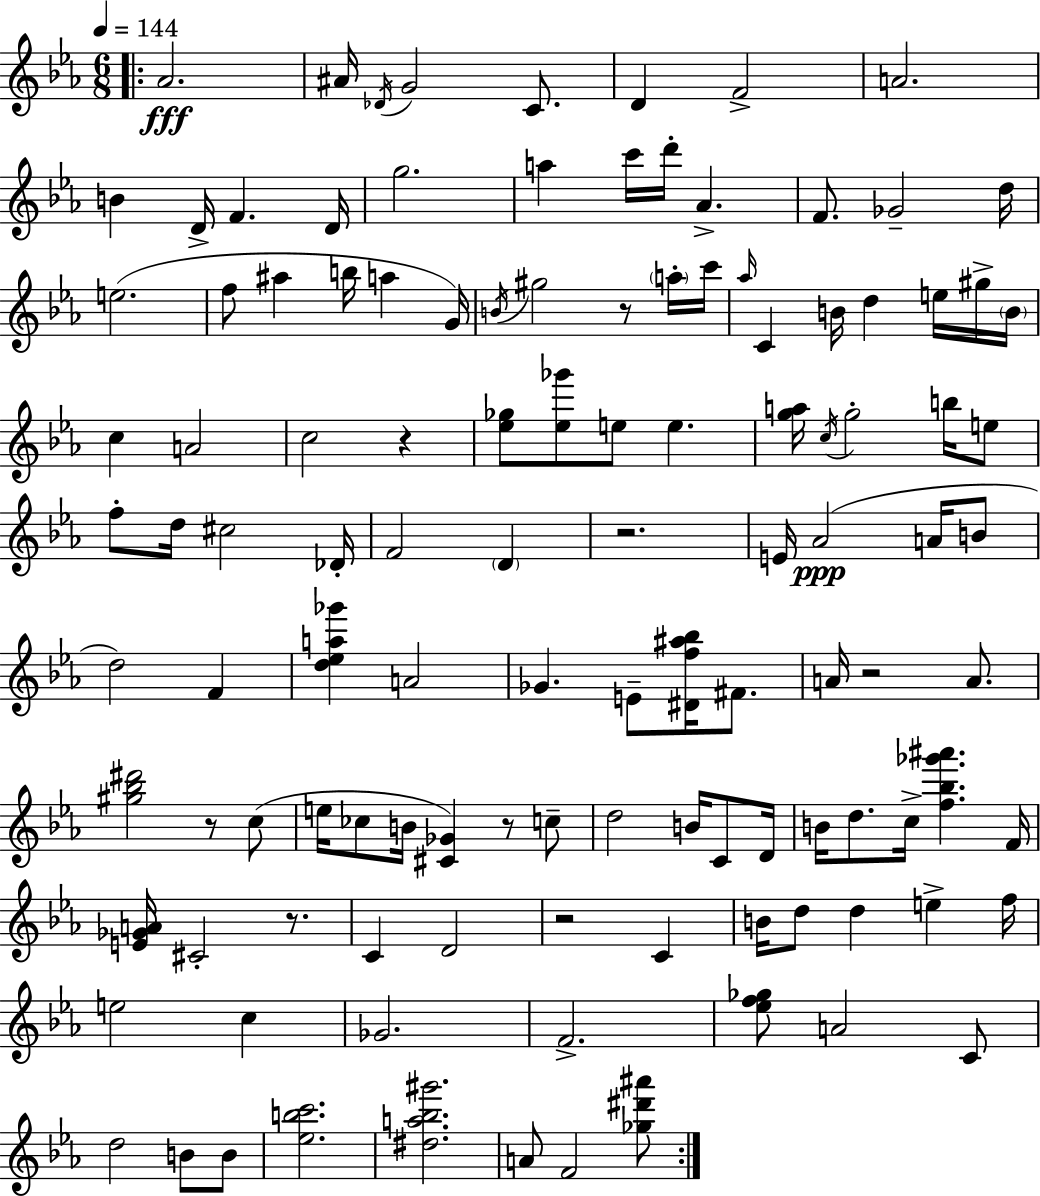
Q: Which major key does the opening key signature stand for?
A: Eb major